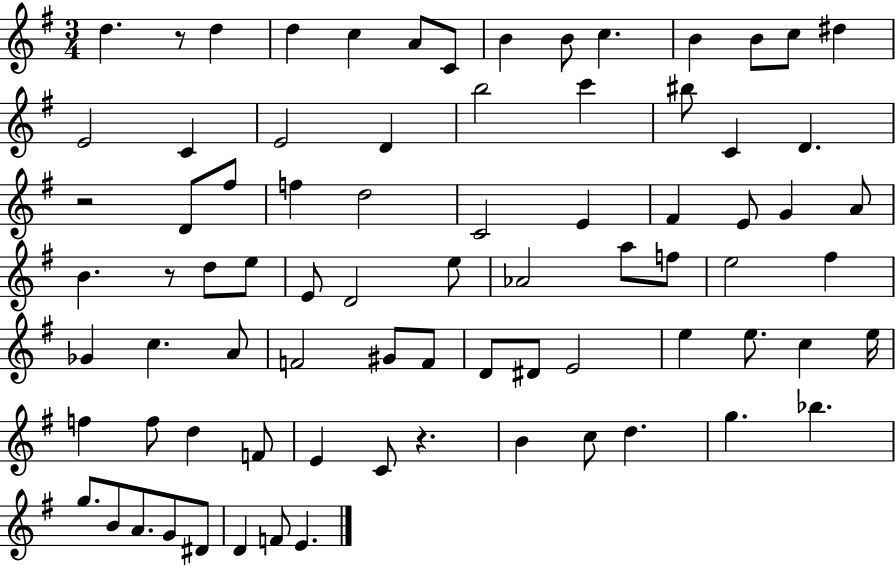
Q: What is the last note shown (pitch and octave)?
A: E4